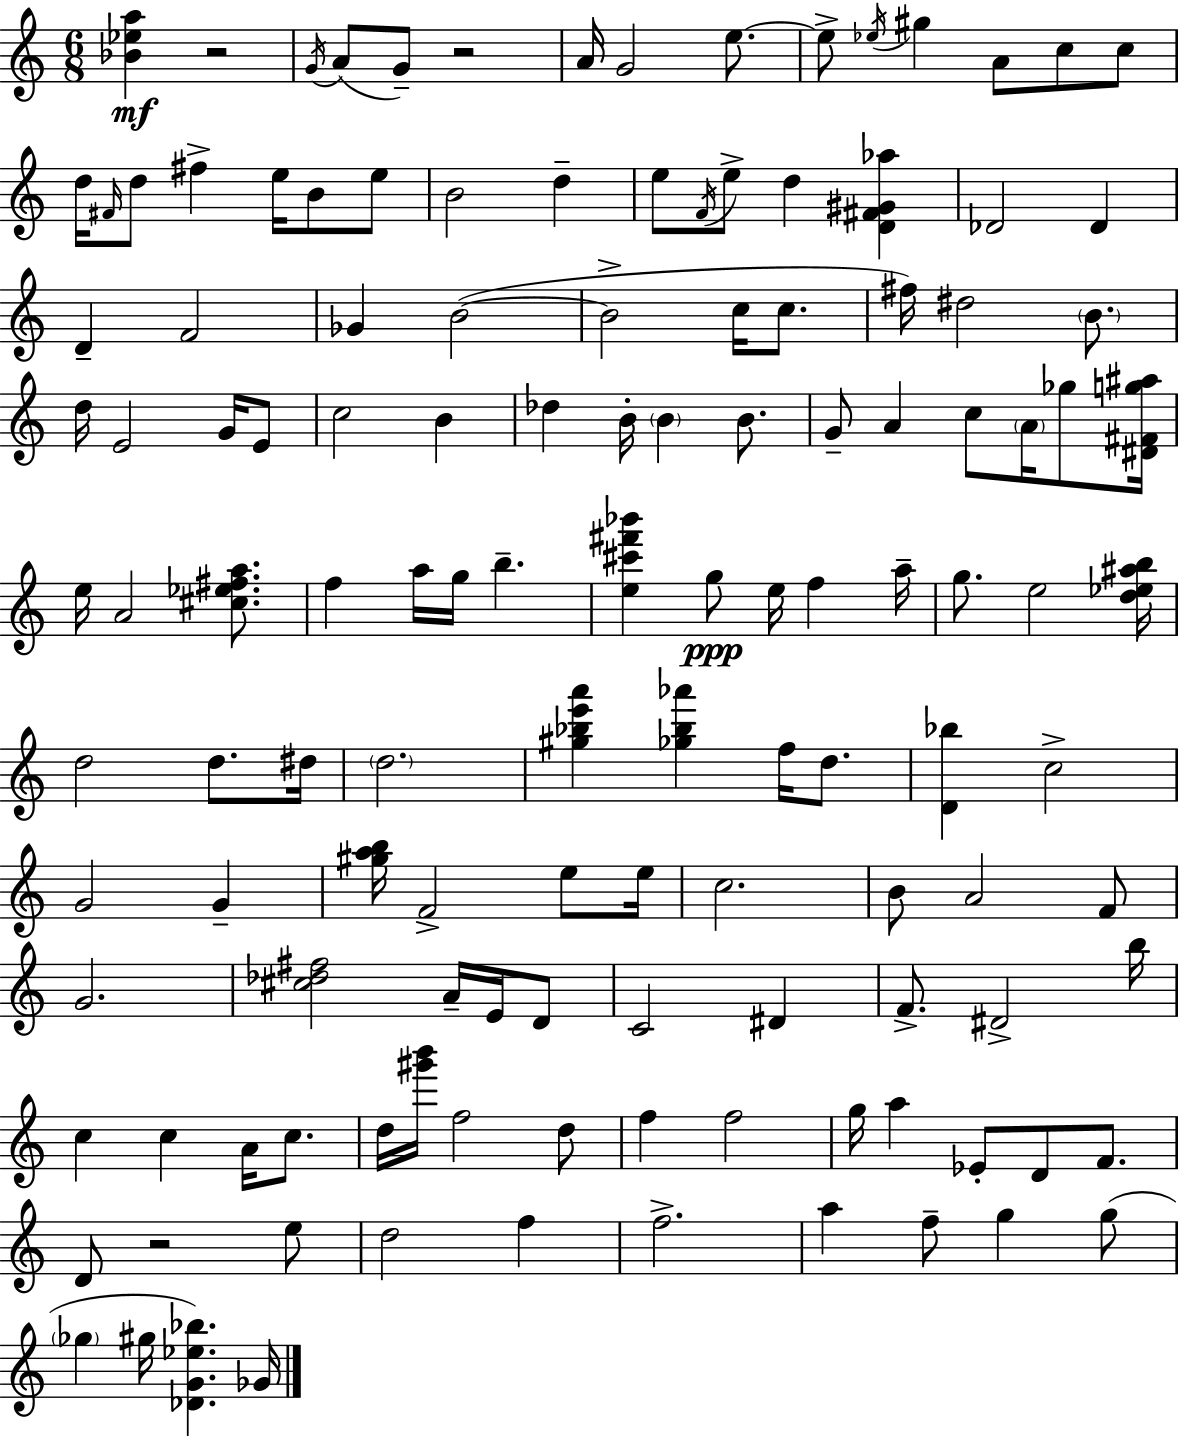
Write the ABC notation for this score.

X:1
T:
M:6/8
L:1/8
K:C
!mf![_B_ea]2 z4 | {/G/2} (A !tenuto!G) z4 | A/2 G4 e3/2- | !accent!e {/_e/2} ^g2 A c c |
d/2 {^F/2} d !accent!^f2 e/2 B e | B4 !tenuto!d2 | e {/F/2} !accent!e d2 [D^F^G_a]2 | _D4 _D2 |
!tenuto!D2 F4 | _G2 (B4- | !accent!B4 c/2 c3/2 | ^f/2) ^d4 B3/2 |
d/2 E4 G/2 E | c4 B2 | _d2 .B/2 B2 B3/2 | !tenuto!G A2 c A/2 _g [^D^F=g^a]/2 |
e/2 A4 [^c_e^fa]3/2 | f2 a/2 g/2 !tenuto!b3 | [e^c'^f'_b']2 !ppp!g e/2 =f2 !tenuto!a/2 | g3/2 e4 [d_e^ab]/2 |
d4 d3/2 ^d/2 | d6 | [^g_be'a']2 [_g_b_a']2 f/2 d3/2 | [D_b]2 !accent!c4 |
G4 !tenuto!G2 | [^gab]/2 !accent!F4 e e/2 | c6 | B A4 F |
G6 | [^c_d^f]4 !tenuto!A/2 E/2 =D | C4 ^D2 | !accent!F3/2 !accent!^D4 b/2 |
c2 c2 A/2 c3/2 | d/2 [^g'b']/2 f4 d | f2 f4 | g/2 a2 ._E D F3/2 |
D z4 e | d4 f2 | !accent!f6 | a2 !tenuto!f g2 (g |
_g2 ^g/2 [_D=G_e_b]3) _G/2 |]